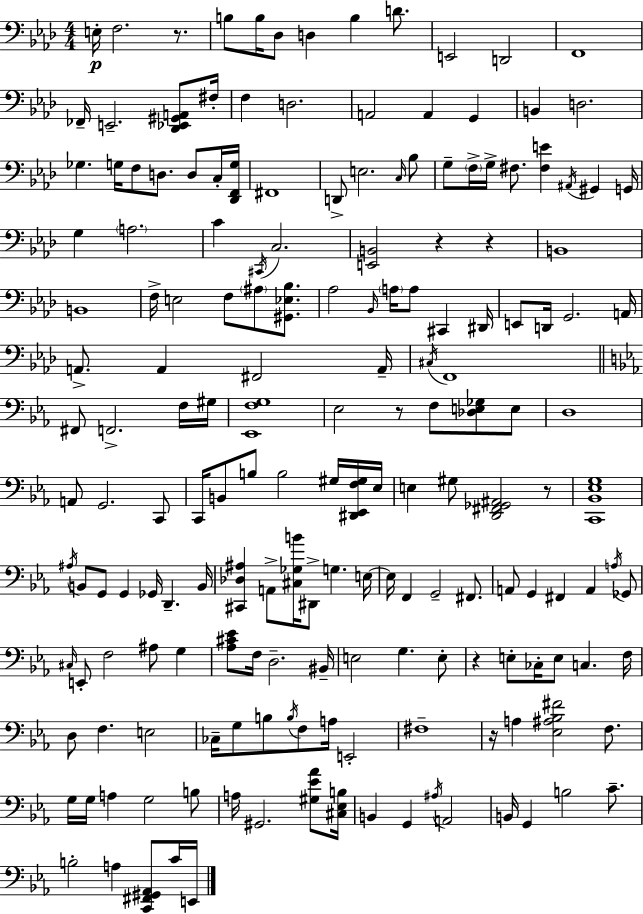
X:1
T:
M:4/4
L:1/8
K:Fm clef=bass
!p!.=E,/2 F,6 z3/2 | =B, =B,/2 D, =D,2 =B,2 =D3/2 | =E,,4 =D,,4 | F,,8 |
!tenuto!_F,,/2 !tenuto!=E,,6 [D,,_E,,^G,,=A,,] .^F,/2 | F,2 =D,6 | =A,,4 =A,,2 G,,2 | =B,,2 =D,6 |
_G,3 =G,/2 F, =D,3/2 =D, .C,/2 [_D,,F,,=G,]/2 | ^F,,8 | !accent!=D,, =E,6 {C,/2} B, | !tenuto!G, !accent!F,/2 !accent!G,/2 ^F,3/2 [^F,=E]2 {/^A,,/2} ^G,,2 =G,,/2 |
G,2 =A,6 | C2 {/^C,,/2} =C,6 | [=E,,=B,,]4 z2 z2 | =B,,8 |
=B,,8 | !accent!F,/2 =E,4 F, ^A, [^G,,_E,B,]3/2 | A,4 {B,,/2} =A,/2 =A, ^C,,2 ^D,,/2 | =E,, =D,,/2 G,,6 =A,,/2 |
!accent!=A,,3/2 =A,,2 ^F,,4 !tenuto!=A,,/2 | {/^C,/2} F,,8 ||
K:Eb clef=bass
^F,, !accent!=F,,6 =F,/2 ^G,/2 | [E,,F,G,]8 | E,4 z F, [_D,=E,_G,] =E, | D,8 |
=A,, G,,6 C,, | C,,/2 =B,, =B, =B,4 ^G,/2 [^D,,E,,F,^G,]/2 E,/2 | =E,2 ^G, [D,,^F,,_G,,^A,,]4 z | [C,,B,,E,G,]8 |
{/^A,/2} =B,, G,, G,,2 _G,,/2 !tenuto!D,,3 =B,,/2 | [^C,,_D,^A,]2 !accent!=A,, [^C,_G,=B]/2 !accent!^D,, =G,3 =E,/2- | =E,/2 F,,2 !tenuto!G,,4 ^F,,3/2 | =A,, G,,2 ^F,,2 =A,,2 {/=A,/2} _G,, |
{^C,/2} .=E,, F,4 ^A, G,2 | [A,^CE] F,/2 !tenuto!D,6 !tenuto!^B,,/2 | =E,4 G,3 .=E, | z2 .=E, ._C,/2 =E, =C,3 F,/2 |
D, F,3 =E,4 | !tenuto!_C,/2 G, =B, {/=B,/2} F, =A,/2 .=E,,4 | !tenuto!^F,8 | z/2 =A,2 [E,^A,B,^F]4 =F,3/2 |
G,/2 G,/2 =A,2 G,4 =B, | =A,/2 ^G,,6 [^G,E_A] [^C,E,=B,]/2 | =B,,2 G,,2 {/^A,/2} =A,,4 | =B,,/2 G,,2 =B,4 !tenuto!C3/2 |
.=B,4 =A,2 [C,,^F,,^G,,_A,,] C/2 =E,,/2 |]